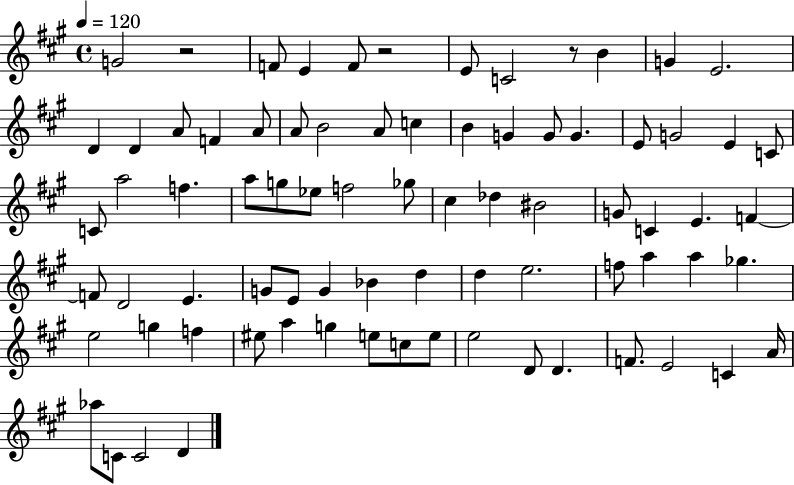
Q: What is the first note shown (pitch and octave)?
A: G4